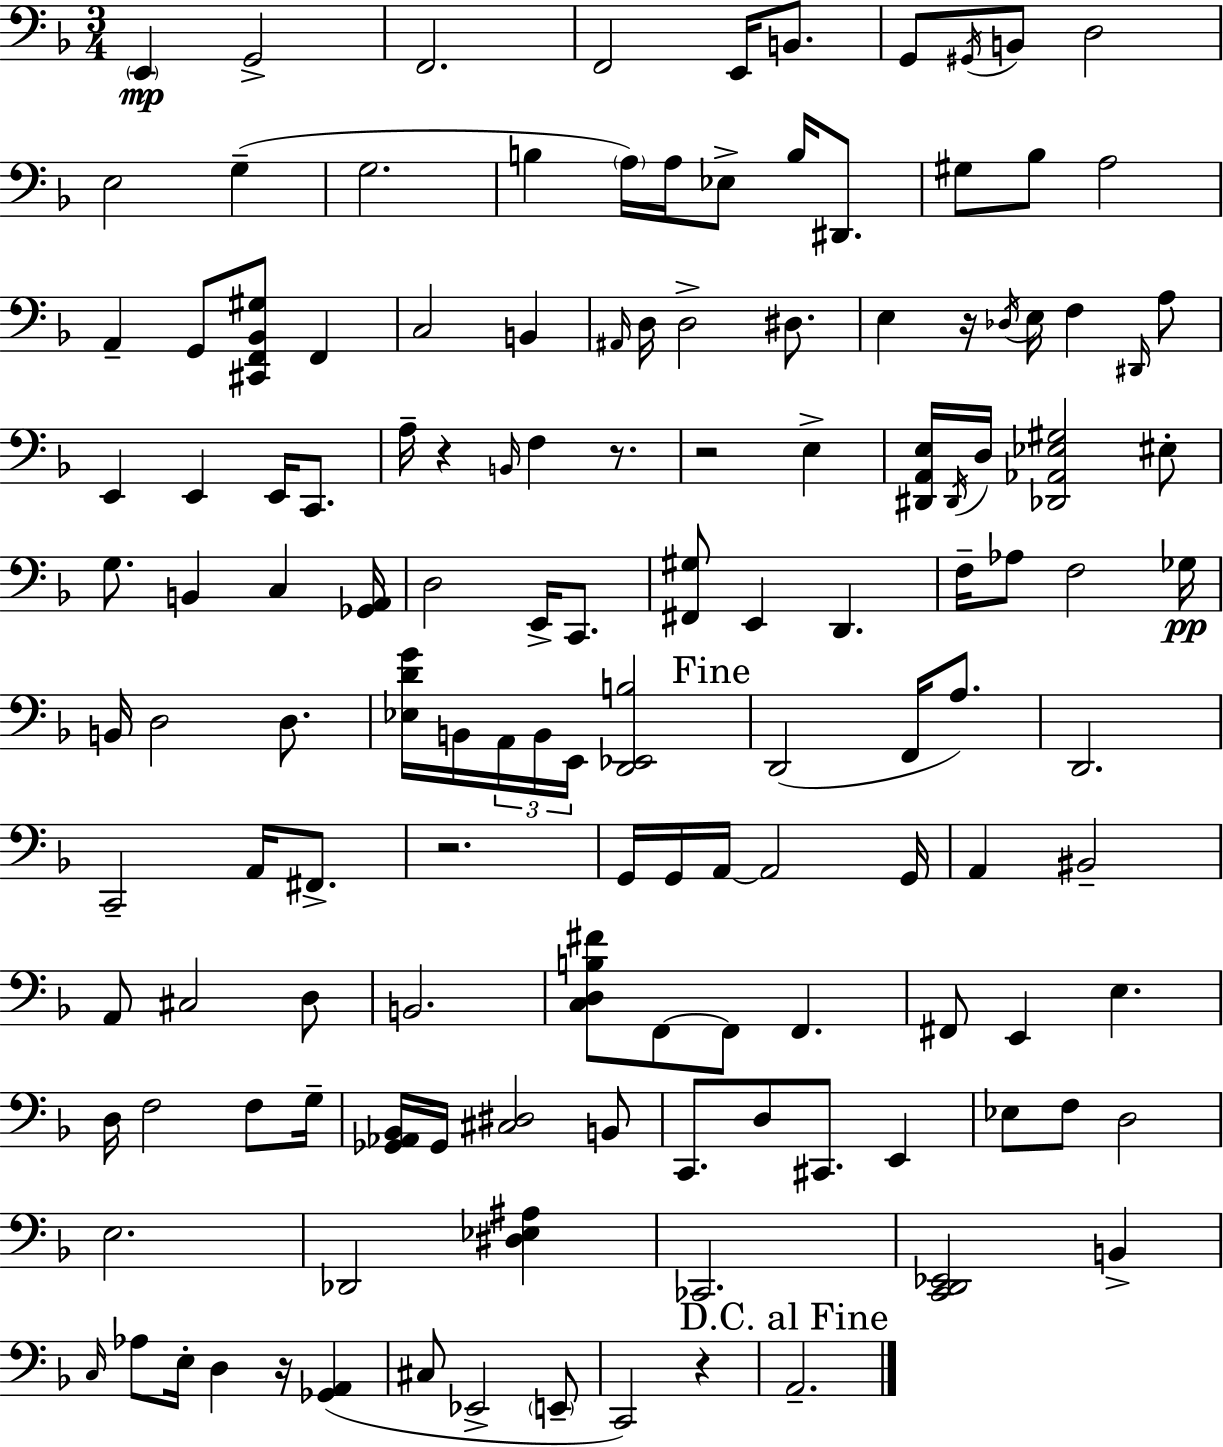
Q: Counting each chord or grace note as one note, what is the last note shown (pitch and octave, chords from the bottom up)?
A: A2